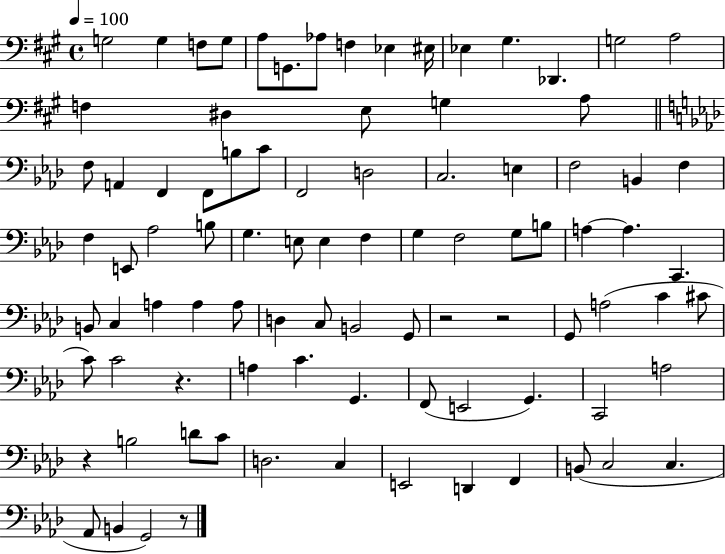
G3/h G3/q F3/e G3/e A3/e G2/e. Ab3/e F3/q Eb3/q E#3/s Eb3/q G#3/q. Db2/q. G3/h A3/h F3/q D#3/q E3/e G3/q A3/e F3/e A2/q F2/q F2/e B3/e C4/e F2/h D3/h C3/h. E3/q F3/h B2/q F3/q F3/q E2/e Ab3/h B3/e G3/q. E3/e E3/q F3/q G3/q F3/h G3/e B3/e A3/q A3/q. C2/q. B2/e C3/q A3/q A3/q A3/e D3/q C3/e B2/h G2/e R/h R/h G2/e A3/h C4/q C#4/e C4/e C4/h R/q. A3/q C4/q. G2/q. F2/e E2/h G2/q. C2/h A3/h R/q B3/h D4/e C4/e D3/h. C3/q E2/h D2/q F2/q B2/e C3/h C3/q. Ab2/e B2/q G2/h R/e